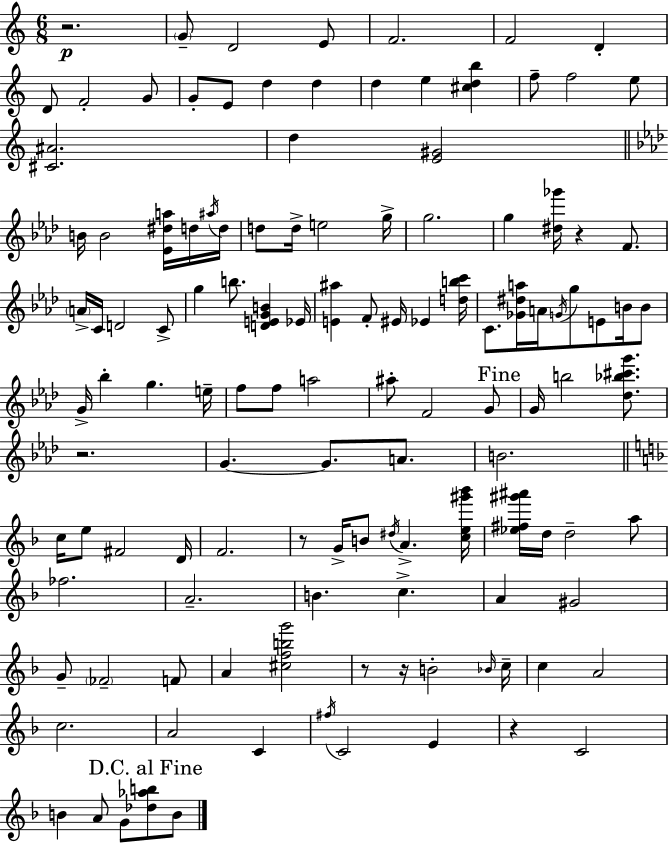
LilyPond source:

{
  \clef treble
  \numericTimeSignature
  \time 6/8
  \key a \minor
  r2.\p | \parenthesize g'8-- d'2 e'8 | f'2. | f'2 d'4-. | \break d'8 f'2-. g'8 | g'8-. e'8 d''4 d''4 | d''4 e''4 <cis'' d'' b''>4 | f''8-- f''2 e''8 | \break <cis' ais'>2. | d''4 <e' gis'>2 | \bar "||" \break \key f \minor b'16 b'2 <ees' dis'' a''>16 d''16 \acciaccatura { ais''16 } d''16 | d''8 d''16-> e''2 g''16-> | g''2. | g''4 <dis'' ges'''>16 r4 f'8. | \break \parenthesize a'16-> c'16 d'2 c'8-> | g''4 b''8. <d' e' g' b'>4 ees'16 | <e' ais''>4 f'8-. eis'16 ees'4 <d'' b'' c'''>16 | c'8. <ges' dis'' a''>16 a'16 \acciaccatura { g'16 } g''8 e'8 b'16 b'8 | \break g'16-> bes''4-. g''4. e''16-- | f''8 f''8 a''2 | ais''8-. f'2 g'8 | \once \override Score.RehearsalMark.break-visibility = #begin-of-line-invisible \once \override Score.RehearsalMark.self-alignment-X = #RIGHT \mark "Fine" g'16 b''2 <des'' bes'' cis''' g'''>8. | \break r2. | g'4.~ g'8. a'8. | b'2. | \bar "||" \break \key d \minor c''16 e''8 fis'2 d'16 | f'2. | r8 g'16-> b'8 \acciaccatura { dis''16 } a'4.-> <c'' e'' gis''' bes'''>16 | <ees'' fis'' gis''' ais'''>16 d''16 d''2-- a''8 | \break fes''2. | a'2.-- | b'4. c''4.-> | a'4 gis'2 | \break g'8-- \parenthesize fes'2-- f'8 | a'4 <cis'' f'' b'' g'''>2 | r8 r16 b'2-. \grace { bes'16 } c''16-- | c''4 a'2 | \break c''2. | a'2 c'4 | \acciaccatura { fis''16 } c'2 e'4 | r4 c'2 | \break b'4 a'8 g'8 <des'' aes'' b''>8 b'8 | \once \override Score.RehearsalMark.break-visibility = #begin-of-line-invisible \once \override Score.RehearsalMark.self-alignment-X = #RIGHT \mark "D.C. al Fine" \bar "|."
}